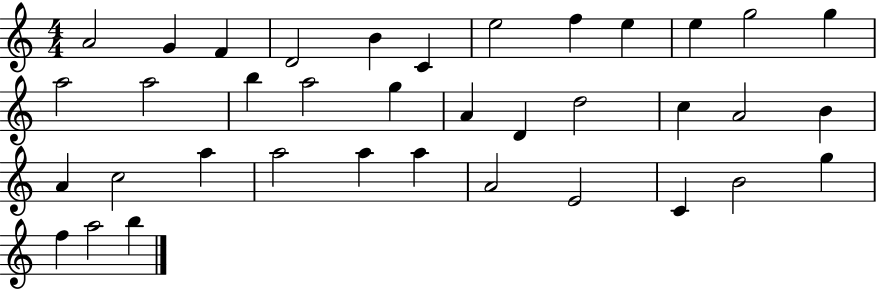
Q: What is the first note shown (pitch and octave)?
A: A4